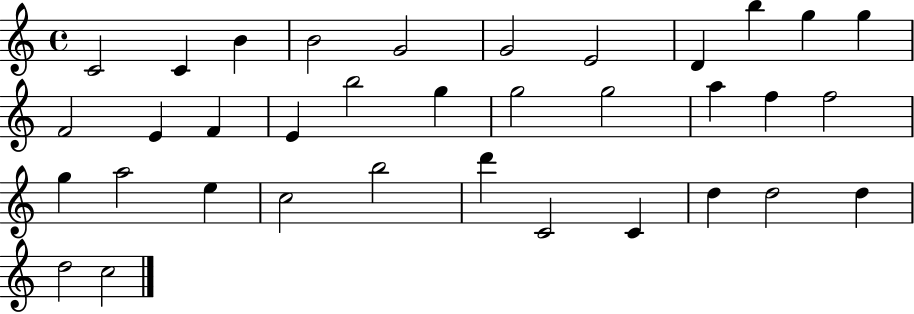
{
  \clef treble
  \time 4/4
  \defaultTimeSignature
  \key c \major
  c'2 c'4 b'4 | b'2 g'2 | g'2 e'2 | d'4 b''4 g''4 g''4 | \break f'2 e'4 f'4 | e'4 b''2 g''4 | g''2 g''2 | a''4 f''4 f''2 | \break g''4 a''2 e''4 | c''2 b''2 | d'''4 c'2 c'4 | d''4 d''2 d''4 | \break d''2 c''2 | \bar "|."
}